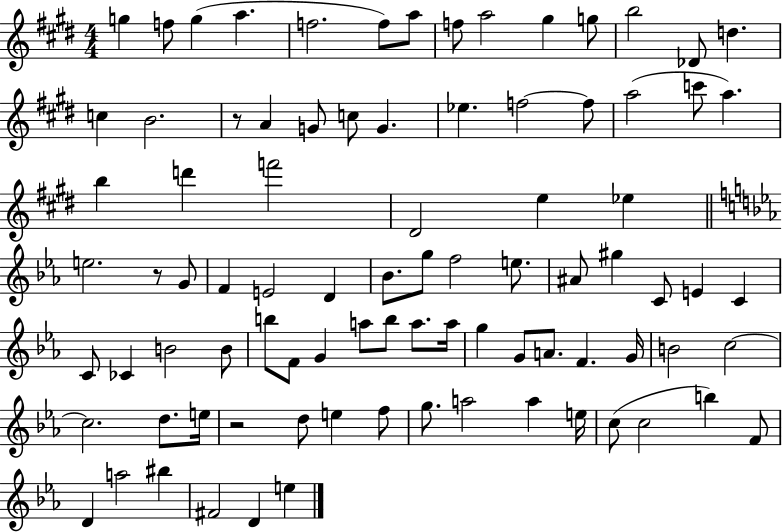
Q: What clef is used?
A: treble